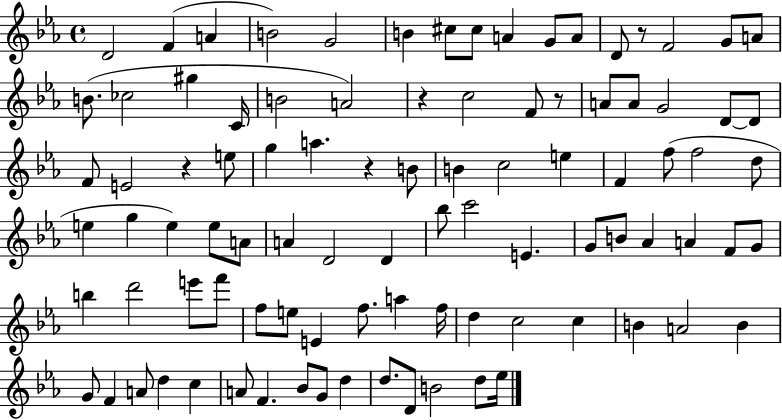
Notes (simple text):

D4/h F4/q A4/q B4/h G4/h B4/q C#5/e C#5/e A4/q G4/e A4/e D4/e R/e F4/h G4/e A4/e B4/e. Cb5/h G#5/q C4/s B4/h A4/h R/q C5/h F4/e R/e A4/e A4/e G4/h D4/e D4/e F4/e E4/h R/q E5/e G5/q A5/q. R/q B4/e B4/q C5/h E5/q F4/q F5/e F5/h D5/e E5/q G5/q E5/q E5/e A4/e A4/q D4/h D4/q Bb5/e C6/h E4/q. G4/e B4/e Ab4/q A4/q F4/e G4/e B5/q D6/h E6/e F6/e F5/e E5/e E4/q F5/e. A5/q F5/s D5/q C5/h C5/q B4/q A4/h B4/q G4/e F4/q A4/e D5/q C5/q A4/e F4/q. Bb4/e G4/e D5/q D5/e. D4/e B4/h D5/e Eb5/s